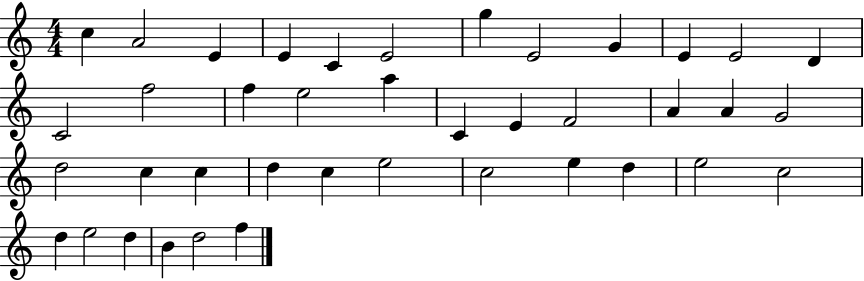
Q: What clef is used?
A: treble